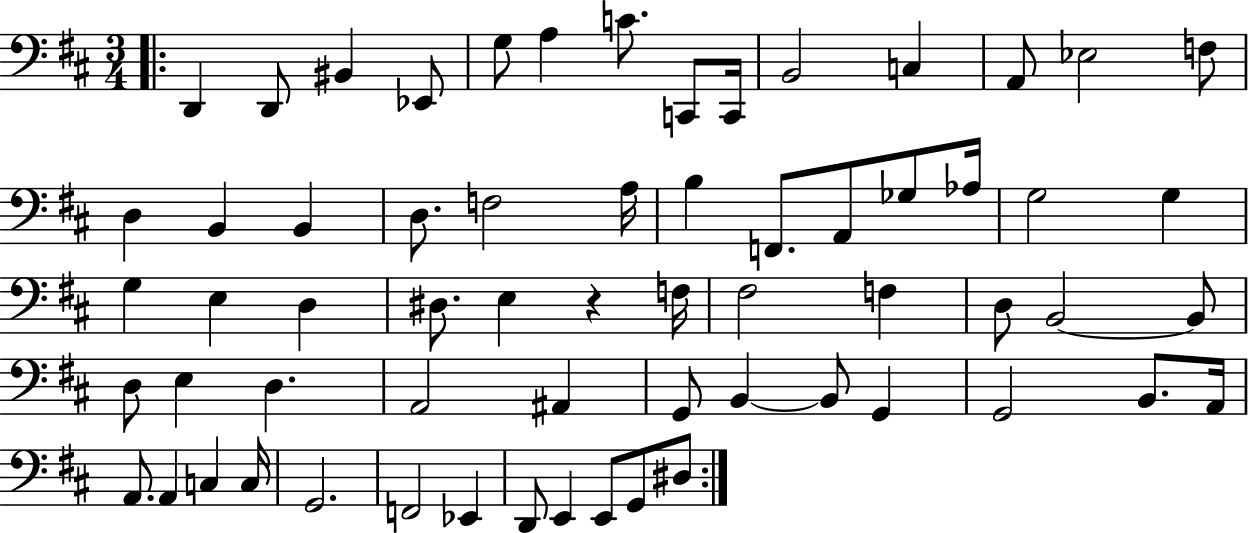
D2/q D2/e B#2/q Eb2/e G3/e A3/q C4/e. C2/e C2/s B2/h C3/q A2/e Eb3/h F3/e D3/q B2/q B2/q D3/e. F3/h A3/s B3/q F2/e. A2/e Gb3/e Ab3/s G3/h G3/q G3/q E3/q D3/q D#3/e. E3/q R/q F3/s F#3/h F3/q D3/e B2/h B2/e D3/e E3/q D3/q. A2/h A#2/q G2/e B2/q B2/e G2/q G2/h B2/e. A2/s A2/e. A2/q C3/q C3/s G2/h. F2/h Eb2/q D2/e E2/q E2/e G2/e D#3/e